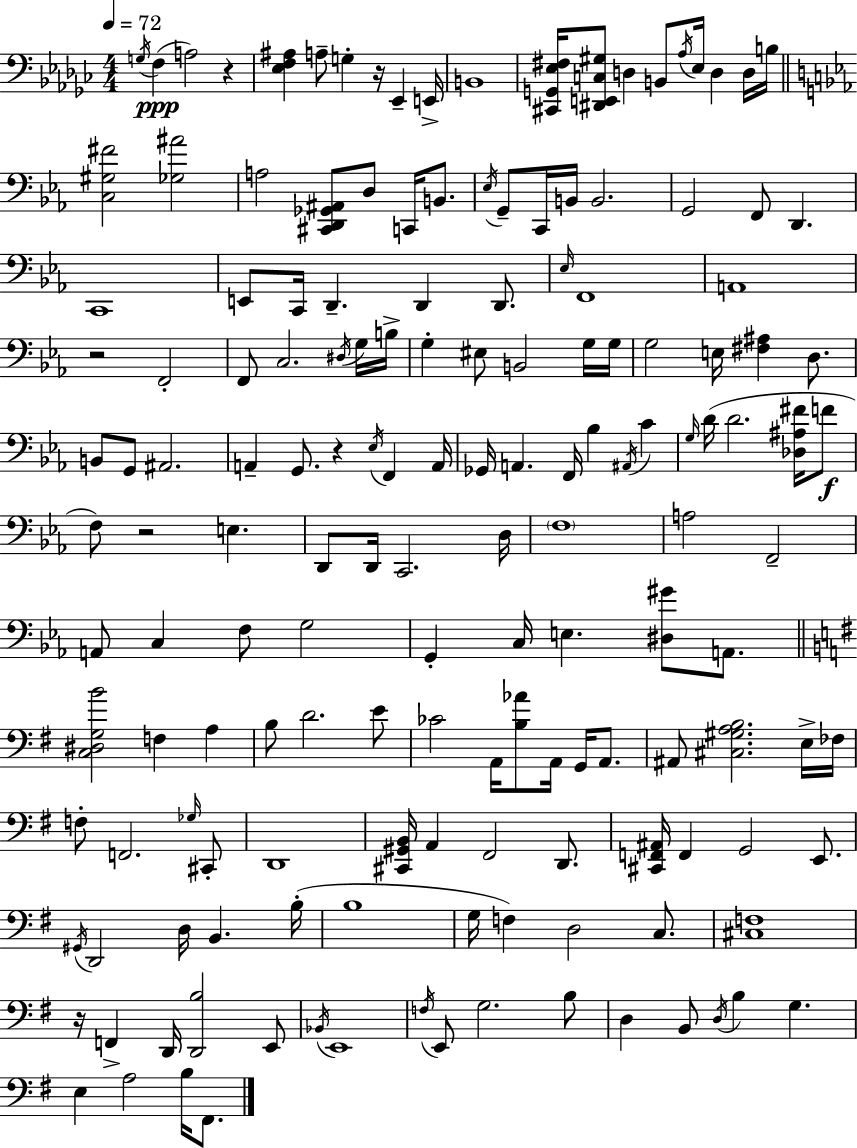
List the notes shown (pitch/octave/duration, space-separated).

{G3/s} F3/q A3/h R/q [Eb3,F3,A#3]/q A3/e G3/q R/s Eb2/q E2/s B2/w [C#2,G2,Eb3,F#3]/s [D#2,E2,C3,G#3]/e D3/q B2/e {Ab3/s} Eb3/s D3/q D3/s B3/s [C3,G#3,F#4]/h [Gb3,A#4]/h A3/h [C#2,D2,Gb2,A#2]/e D3/e C2/s B2/e. {Eb3/s} G2/e C2/s B2/s B2/h. G2/h F2/e D2/q. C2/w E2/e C2/s D2/q. D2/q D2/e. {Eb3/s} F2/w A2/w R/h F2/h F2/e C3/h. {D#3/s} G3/s B3/s G3/q E#3/e B2/h G3/s G3/s G3/h E3/s [F#3,A#3]/q D3/e. B2/e G2/e A#2/h. A2/q G2/e. R/q {Eb3/s} F2/q A2/s Gb2/s A2/q. F2/s Bb3/q {A#2/s} C4/q {G3/s} D4/s D4/h. [Db3,A#3,F#4]/s F4/e F3/e R/h E3/q. D2/e D2/s C2/h. D3/s F3/w A3/h F2/h A2/e C3/q F3/e G3/h G2/q C3/s E3/q. [D#3,G#4]/e A2/e. [C3,D#3,G3,B4]/h F3/q A3/q B3/e D4/h. E4/e Cb4/h A2/s [B3,Ab4]/e A2/s G2/s A2/e. A#2/e [C#3,G#3,A3,B3]/h. E3/s Fb3/s F3/e F2/h. {Gb3/s} C#2/e D2/w [C#2,G#2,B2]/s A2/q F#2/h D2/e. [C#2,F2,A#2]/s F2/q G2/h E2/e. {G#2/s} D2/h D3/s B2/q. B3/s B3/w G3/s F3/q D3/h C3/e. [C#3,F3]/w R/s F2/q D2/s [D2,B3]/h E2/e {Bb2/s} E2/w {F3/s} E2/e G3/h. B3/e D3/q B2/e {D3/s} B3/q G3/q. E3/q A3/h B3/s F#2/e.